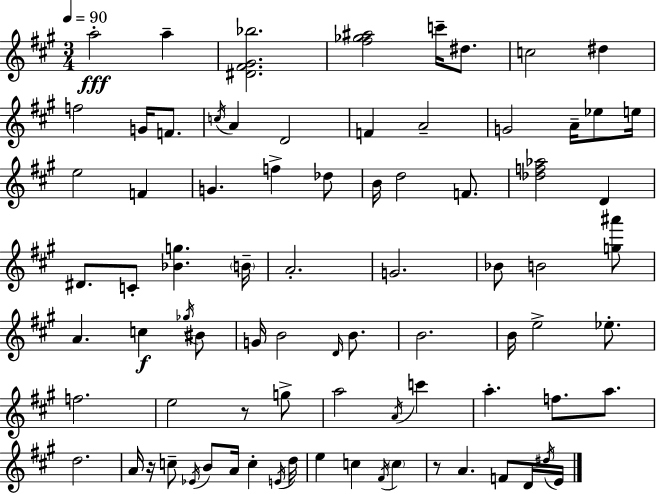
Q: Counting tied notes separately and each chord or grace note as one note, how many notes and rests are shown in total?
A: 81